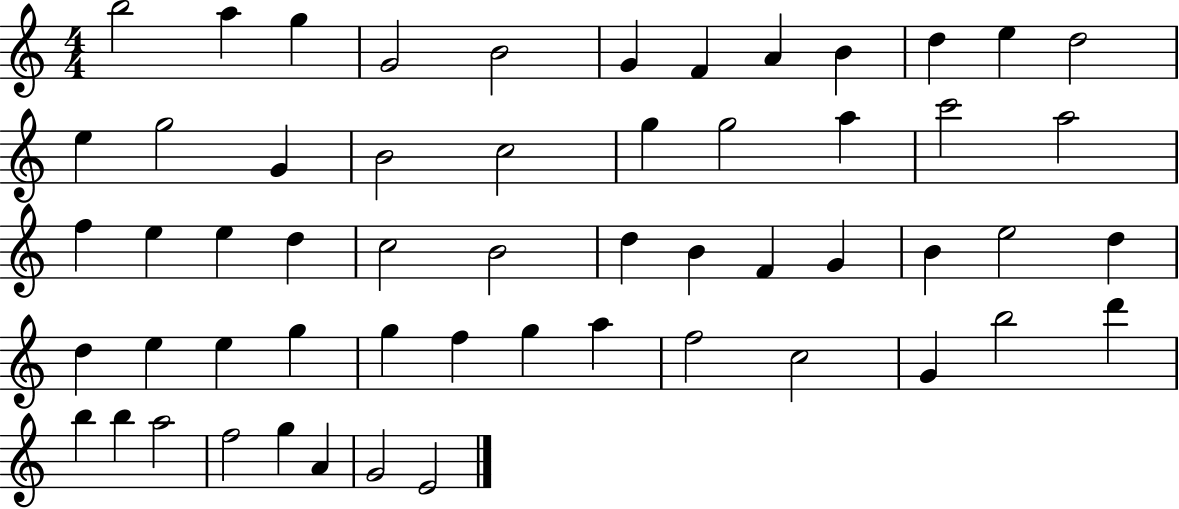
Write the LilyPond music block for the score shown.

{
  \clef treble
  \numericTimeSignature
  \time 4/4
  \key c \major
  b''2 a''4 g''4 | g'2 b'2 | g'4 f'4 a'4 b'4 | d''4 e''4 d''2 | \break e''4 g''2 g'4 | b'2 c''2 | g''4 g''2 a''4 | c'''2 a''2 | \break f''4 e''4 e''4 d''4 | c''2 b'2 | d''4 b'4 f'4 g'4 | b'4 e''2 d''4 | \break d''4 e''4 e''4 g''4 | g''4 f''4 g''4 a''4 | f''2 c''2 | g'4 b''2 d'''4 | \break b''4 b''4 a''2 | f''2 g''4 a'4 | g'2 e'2 | \bar "|."
}